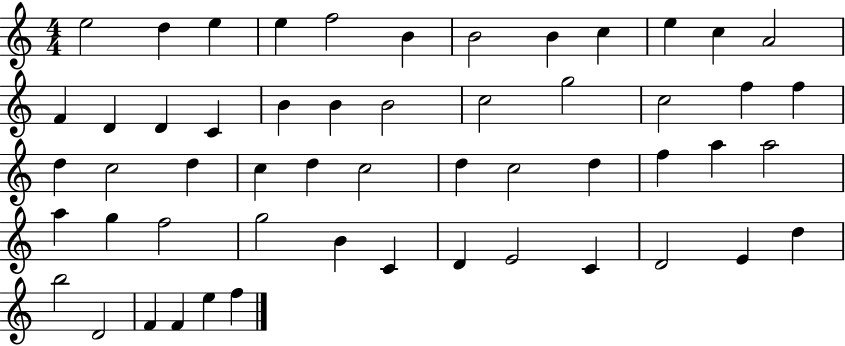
{
  \clef treble
  \numericTimeSignature
  \time 4/4
  \key c \major
  e''2 d''4 e''4 | e''4 f''2 b'4 | b'2 b'4 c''4 | e''4 c''4 a'2 | \break f'4 d'4 d'4 c'4 | b'4 b'4 b'2 | c''2 g''2 | c''2 f''4 f''4 | \break d''4 c''2 d''4 | c''4 d''4 c''2 | d''4 c''2 d''4 | f''4 a''4 a''2 | \break a''4 g''4 f''2 | g''2 b'4 c'4 | d'4 e'2 c'4 | d'2 e'4 d''4 | \break b''2 d'2 | f'4 f'4 e''4 f''4 | \bar "|."
}